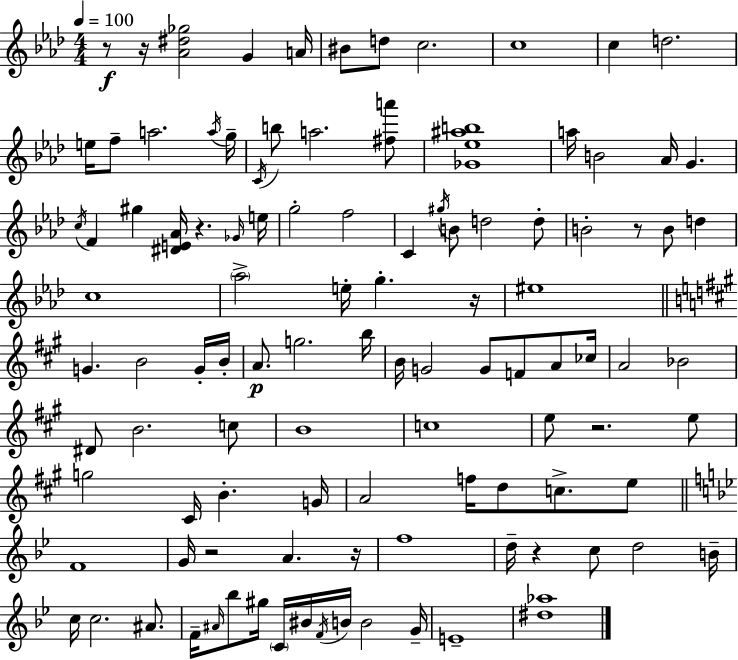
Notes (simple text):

R/e R/s [Ab4,D#5,Gb5]/h G4/q A4/s B#4/e D5/e C5/h. C5/w C5/q D5/h. E5/s F5/e A5/h. {A5/s} G5/s {C4/s} B5/e A5/h. [F#5,A6]/e [Gb4,Eb5,A#5,B5]/w A5/s B4/h Ab4/s G4/q. {C5/s} F4/q G#5/q [D#4,E4,Ab4]/s R/q. {Gb4/s} E5/s G5/h F5/h C4/q {G#5/s} B4/e D5/h D5/e B4/h R/e B4/e D5/q C5/w Ab5/h E5/s G5/q. R/s E#5/w G4/q. B4/h G4/s B4/s A4/e. G5/h. B5/s B4/s G4/h G4/e F4/e A4/e Cb5/s A4/h Bb4/h D#4/e B4/h. C5/e B4/w C5/w E5/e R/h. E5/e G5/h C#4/s B4/q. G4/s A4/h F5/s D5/e C5/e. E5/e F4/w G4/s R/h A4/q. R/s F5/w D5/s R/q C5/e D5/h B4/s C5/s C5/h. A#4/e. F4/s {A#4/s} Bb5/e G#5/s C4/s B#4/s {F4/s} B4/s B4/h G4/s E4/w [D#5,Ab5]/w